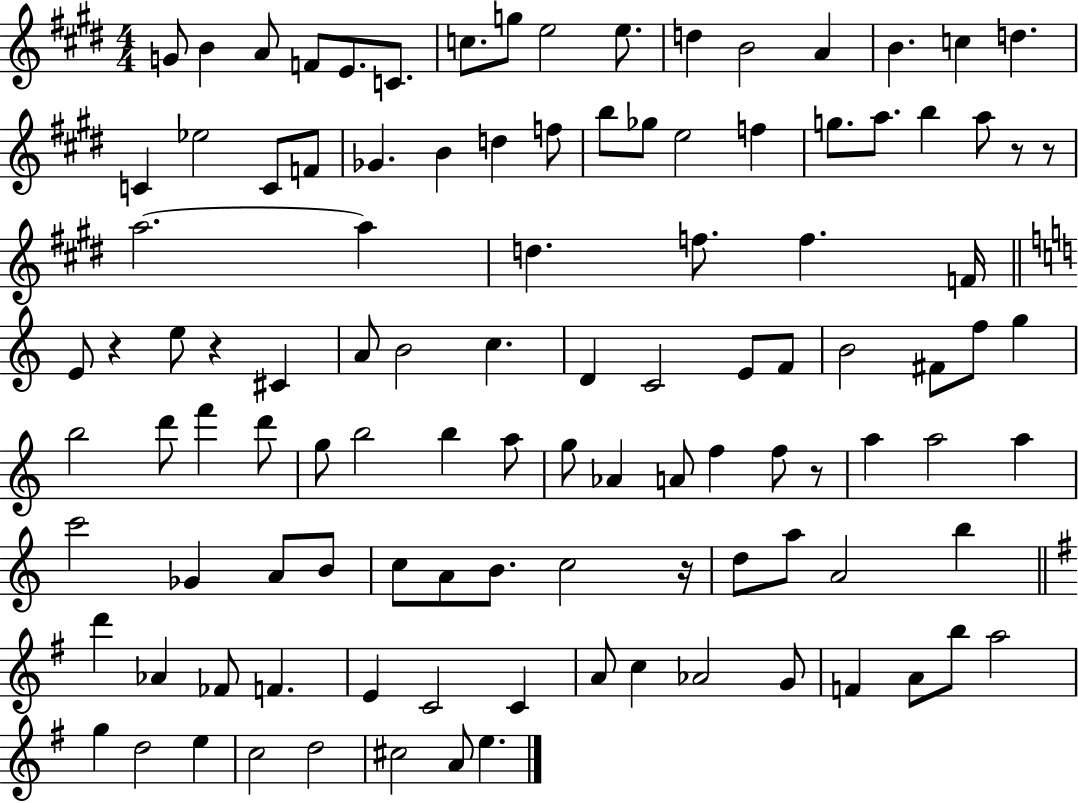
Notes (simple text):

G4/e B4/q A4/e F4/e E4/e. C4/e. C5/e. G5/e E5/h E5/e. D5/q B4/h A4/q B4/q. C5/q D5/q. C4/q Eb5/h C4/e F4/e Gb4/q. B4/q D5/q F5/e B5/e Gb5/e E5/h F5/q G5/e. A5/e. B5/q A5/e R/e R/e A5/h. A5/q D5/q. F5/e. F5/q. F4/s E4/e R/q E5/e R/q C#4/q A4/e B4/h C5/q. D4/q C4/h E4/e F4/e B4/h F#4/e F5/e G5/q B5/h D6/e F6/q D6/e G5/e B5/h B5/q A5/e G5/e Ab4/q A4/e F5/q F5/e R/e A5/q A5/h A5/q C6/h Gb4/q A4/e B4/e C5/e A4/e B4/e. C5/h R/s D5/e A5/e A4/h B5/q D6/q Ab4/q Fb4/e F4/q. E4/q C4/h C4/q A4/e C5/q Ab4/h G4/e F4/q A4/e B5/e A5/h G5/q D5/h E5/q C5/h D5/h C#5/h A4/e E5/q.